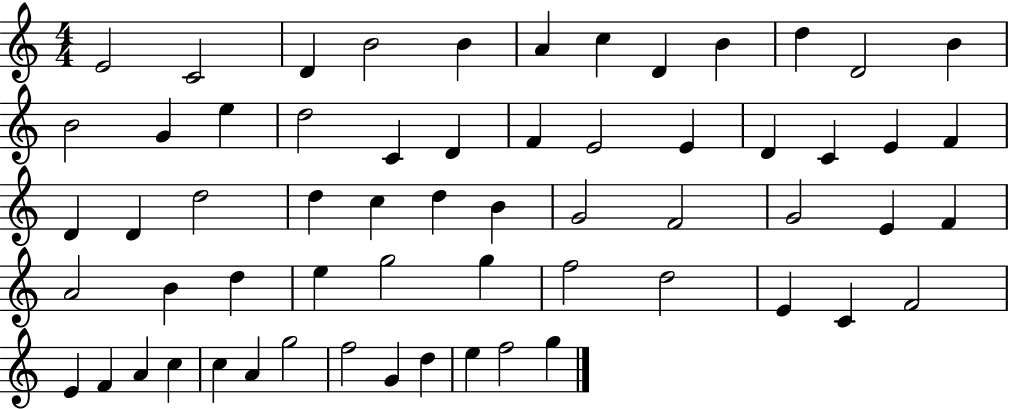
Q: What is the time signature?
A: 4/4